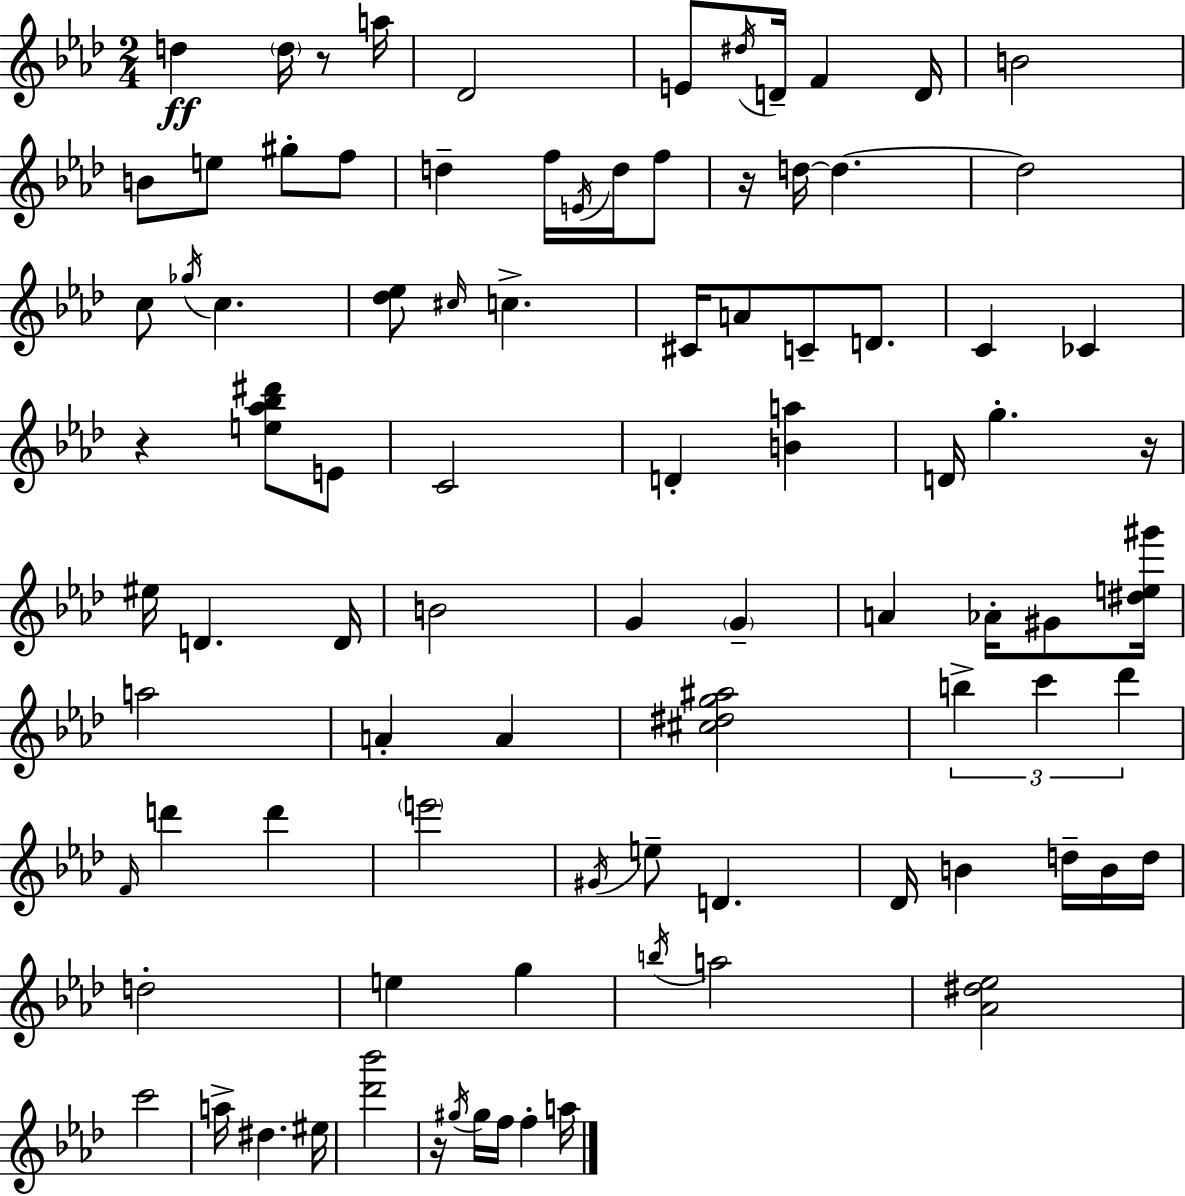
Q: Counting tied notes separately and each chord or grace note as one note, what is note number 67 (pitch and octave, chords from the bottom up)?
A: B4